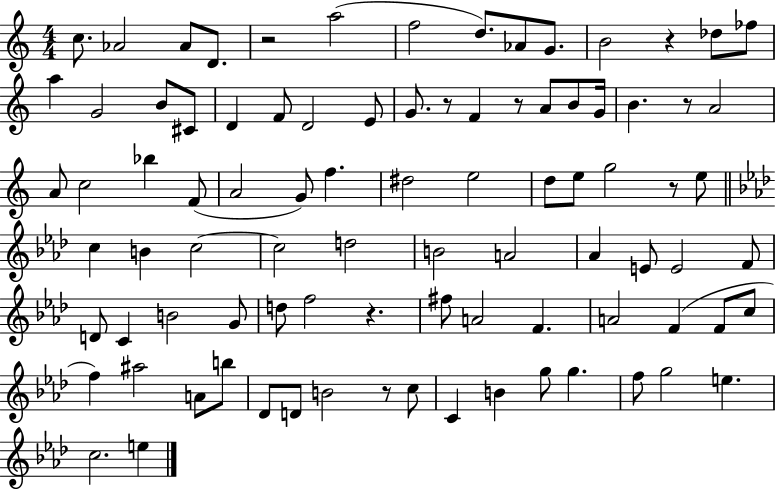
{
  \clef treble
  \numericTimeSignature
  \time 4/4
  \key c \major
  c''8. aes'2 aes'8 d'8. | r2 a''2( | f''2 d''8.) aes'8 g'8. | b'2 r4 des''8 fes''8 | \break a''4 g'2 b'8 cis'8 | d'4 f'8 d'2 e'8 | g'8. r8 f'4 r8 a'8 b'8 g'16 | b'4. r8 a'2 | \break a'8 c''2 bes''4 f'8( | a'2 g'8) f''4. | dis''2 e''2 | d''8 e''8 g''2 r8 e''8 | \break \bar "||" \break \key f \minor c''4 b'4 c''2~ | c''2 d''2 | b'2 a'2 | aes'4 e'8 e'2 f'8 | \break d'8 c'4 b'2 g'8 | d''8 f''2 r4. | fis''8 a'2 f'4. | a'2 f'4( f'8 c''8 | \break f''4) ais''2 a'8 b''8 | des'8 d'8 b'2 r8 c''8 | c'4 b'4 g''8 g''4. | f''8 g''2 e''4. | \break c''2. e''4 | \bar "|."
}